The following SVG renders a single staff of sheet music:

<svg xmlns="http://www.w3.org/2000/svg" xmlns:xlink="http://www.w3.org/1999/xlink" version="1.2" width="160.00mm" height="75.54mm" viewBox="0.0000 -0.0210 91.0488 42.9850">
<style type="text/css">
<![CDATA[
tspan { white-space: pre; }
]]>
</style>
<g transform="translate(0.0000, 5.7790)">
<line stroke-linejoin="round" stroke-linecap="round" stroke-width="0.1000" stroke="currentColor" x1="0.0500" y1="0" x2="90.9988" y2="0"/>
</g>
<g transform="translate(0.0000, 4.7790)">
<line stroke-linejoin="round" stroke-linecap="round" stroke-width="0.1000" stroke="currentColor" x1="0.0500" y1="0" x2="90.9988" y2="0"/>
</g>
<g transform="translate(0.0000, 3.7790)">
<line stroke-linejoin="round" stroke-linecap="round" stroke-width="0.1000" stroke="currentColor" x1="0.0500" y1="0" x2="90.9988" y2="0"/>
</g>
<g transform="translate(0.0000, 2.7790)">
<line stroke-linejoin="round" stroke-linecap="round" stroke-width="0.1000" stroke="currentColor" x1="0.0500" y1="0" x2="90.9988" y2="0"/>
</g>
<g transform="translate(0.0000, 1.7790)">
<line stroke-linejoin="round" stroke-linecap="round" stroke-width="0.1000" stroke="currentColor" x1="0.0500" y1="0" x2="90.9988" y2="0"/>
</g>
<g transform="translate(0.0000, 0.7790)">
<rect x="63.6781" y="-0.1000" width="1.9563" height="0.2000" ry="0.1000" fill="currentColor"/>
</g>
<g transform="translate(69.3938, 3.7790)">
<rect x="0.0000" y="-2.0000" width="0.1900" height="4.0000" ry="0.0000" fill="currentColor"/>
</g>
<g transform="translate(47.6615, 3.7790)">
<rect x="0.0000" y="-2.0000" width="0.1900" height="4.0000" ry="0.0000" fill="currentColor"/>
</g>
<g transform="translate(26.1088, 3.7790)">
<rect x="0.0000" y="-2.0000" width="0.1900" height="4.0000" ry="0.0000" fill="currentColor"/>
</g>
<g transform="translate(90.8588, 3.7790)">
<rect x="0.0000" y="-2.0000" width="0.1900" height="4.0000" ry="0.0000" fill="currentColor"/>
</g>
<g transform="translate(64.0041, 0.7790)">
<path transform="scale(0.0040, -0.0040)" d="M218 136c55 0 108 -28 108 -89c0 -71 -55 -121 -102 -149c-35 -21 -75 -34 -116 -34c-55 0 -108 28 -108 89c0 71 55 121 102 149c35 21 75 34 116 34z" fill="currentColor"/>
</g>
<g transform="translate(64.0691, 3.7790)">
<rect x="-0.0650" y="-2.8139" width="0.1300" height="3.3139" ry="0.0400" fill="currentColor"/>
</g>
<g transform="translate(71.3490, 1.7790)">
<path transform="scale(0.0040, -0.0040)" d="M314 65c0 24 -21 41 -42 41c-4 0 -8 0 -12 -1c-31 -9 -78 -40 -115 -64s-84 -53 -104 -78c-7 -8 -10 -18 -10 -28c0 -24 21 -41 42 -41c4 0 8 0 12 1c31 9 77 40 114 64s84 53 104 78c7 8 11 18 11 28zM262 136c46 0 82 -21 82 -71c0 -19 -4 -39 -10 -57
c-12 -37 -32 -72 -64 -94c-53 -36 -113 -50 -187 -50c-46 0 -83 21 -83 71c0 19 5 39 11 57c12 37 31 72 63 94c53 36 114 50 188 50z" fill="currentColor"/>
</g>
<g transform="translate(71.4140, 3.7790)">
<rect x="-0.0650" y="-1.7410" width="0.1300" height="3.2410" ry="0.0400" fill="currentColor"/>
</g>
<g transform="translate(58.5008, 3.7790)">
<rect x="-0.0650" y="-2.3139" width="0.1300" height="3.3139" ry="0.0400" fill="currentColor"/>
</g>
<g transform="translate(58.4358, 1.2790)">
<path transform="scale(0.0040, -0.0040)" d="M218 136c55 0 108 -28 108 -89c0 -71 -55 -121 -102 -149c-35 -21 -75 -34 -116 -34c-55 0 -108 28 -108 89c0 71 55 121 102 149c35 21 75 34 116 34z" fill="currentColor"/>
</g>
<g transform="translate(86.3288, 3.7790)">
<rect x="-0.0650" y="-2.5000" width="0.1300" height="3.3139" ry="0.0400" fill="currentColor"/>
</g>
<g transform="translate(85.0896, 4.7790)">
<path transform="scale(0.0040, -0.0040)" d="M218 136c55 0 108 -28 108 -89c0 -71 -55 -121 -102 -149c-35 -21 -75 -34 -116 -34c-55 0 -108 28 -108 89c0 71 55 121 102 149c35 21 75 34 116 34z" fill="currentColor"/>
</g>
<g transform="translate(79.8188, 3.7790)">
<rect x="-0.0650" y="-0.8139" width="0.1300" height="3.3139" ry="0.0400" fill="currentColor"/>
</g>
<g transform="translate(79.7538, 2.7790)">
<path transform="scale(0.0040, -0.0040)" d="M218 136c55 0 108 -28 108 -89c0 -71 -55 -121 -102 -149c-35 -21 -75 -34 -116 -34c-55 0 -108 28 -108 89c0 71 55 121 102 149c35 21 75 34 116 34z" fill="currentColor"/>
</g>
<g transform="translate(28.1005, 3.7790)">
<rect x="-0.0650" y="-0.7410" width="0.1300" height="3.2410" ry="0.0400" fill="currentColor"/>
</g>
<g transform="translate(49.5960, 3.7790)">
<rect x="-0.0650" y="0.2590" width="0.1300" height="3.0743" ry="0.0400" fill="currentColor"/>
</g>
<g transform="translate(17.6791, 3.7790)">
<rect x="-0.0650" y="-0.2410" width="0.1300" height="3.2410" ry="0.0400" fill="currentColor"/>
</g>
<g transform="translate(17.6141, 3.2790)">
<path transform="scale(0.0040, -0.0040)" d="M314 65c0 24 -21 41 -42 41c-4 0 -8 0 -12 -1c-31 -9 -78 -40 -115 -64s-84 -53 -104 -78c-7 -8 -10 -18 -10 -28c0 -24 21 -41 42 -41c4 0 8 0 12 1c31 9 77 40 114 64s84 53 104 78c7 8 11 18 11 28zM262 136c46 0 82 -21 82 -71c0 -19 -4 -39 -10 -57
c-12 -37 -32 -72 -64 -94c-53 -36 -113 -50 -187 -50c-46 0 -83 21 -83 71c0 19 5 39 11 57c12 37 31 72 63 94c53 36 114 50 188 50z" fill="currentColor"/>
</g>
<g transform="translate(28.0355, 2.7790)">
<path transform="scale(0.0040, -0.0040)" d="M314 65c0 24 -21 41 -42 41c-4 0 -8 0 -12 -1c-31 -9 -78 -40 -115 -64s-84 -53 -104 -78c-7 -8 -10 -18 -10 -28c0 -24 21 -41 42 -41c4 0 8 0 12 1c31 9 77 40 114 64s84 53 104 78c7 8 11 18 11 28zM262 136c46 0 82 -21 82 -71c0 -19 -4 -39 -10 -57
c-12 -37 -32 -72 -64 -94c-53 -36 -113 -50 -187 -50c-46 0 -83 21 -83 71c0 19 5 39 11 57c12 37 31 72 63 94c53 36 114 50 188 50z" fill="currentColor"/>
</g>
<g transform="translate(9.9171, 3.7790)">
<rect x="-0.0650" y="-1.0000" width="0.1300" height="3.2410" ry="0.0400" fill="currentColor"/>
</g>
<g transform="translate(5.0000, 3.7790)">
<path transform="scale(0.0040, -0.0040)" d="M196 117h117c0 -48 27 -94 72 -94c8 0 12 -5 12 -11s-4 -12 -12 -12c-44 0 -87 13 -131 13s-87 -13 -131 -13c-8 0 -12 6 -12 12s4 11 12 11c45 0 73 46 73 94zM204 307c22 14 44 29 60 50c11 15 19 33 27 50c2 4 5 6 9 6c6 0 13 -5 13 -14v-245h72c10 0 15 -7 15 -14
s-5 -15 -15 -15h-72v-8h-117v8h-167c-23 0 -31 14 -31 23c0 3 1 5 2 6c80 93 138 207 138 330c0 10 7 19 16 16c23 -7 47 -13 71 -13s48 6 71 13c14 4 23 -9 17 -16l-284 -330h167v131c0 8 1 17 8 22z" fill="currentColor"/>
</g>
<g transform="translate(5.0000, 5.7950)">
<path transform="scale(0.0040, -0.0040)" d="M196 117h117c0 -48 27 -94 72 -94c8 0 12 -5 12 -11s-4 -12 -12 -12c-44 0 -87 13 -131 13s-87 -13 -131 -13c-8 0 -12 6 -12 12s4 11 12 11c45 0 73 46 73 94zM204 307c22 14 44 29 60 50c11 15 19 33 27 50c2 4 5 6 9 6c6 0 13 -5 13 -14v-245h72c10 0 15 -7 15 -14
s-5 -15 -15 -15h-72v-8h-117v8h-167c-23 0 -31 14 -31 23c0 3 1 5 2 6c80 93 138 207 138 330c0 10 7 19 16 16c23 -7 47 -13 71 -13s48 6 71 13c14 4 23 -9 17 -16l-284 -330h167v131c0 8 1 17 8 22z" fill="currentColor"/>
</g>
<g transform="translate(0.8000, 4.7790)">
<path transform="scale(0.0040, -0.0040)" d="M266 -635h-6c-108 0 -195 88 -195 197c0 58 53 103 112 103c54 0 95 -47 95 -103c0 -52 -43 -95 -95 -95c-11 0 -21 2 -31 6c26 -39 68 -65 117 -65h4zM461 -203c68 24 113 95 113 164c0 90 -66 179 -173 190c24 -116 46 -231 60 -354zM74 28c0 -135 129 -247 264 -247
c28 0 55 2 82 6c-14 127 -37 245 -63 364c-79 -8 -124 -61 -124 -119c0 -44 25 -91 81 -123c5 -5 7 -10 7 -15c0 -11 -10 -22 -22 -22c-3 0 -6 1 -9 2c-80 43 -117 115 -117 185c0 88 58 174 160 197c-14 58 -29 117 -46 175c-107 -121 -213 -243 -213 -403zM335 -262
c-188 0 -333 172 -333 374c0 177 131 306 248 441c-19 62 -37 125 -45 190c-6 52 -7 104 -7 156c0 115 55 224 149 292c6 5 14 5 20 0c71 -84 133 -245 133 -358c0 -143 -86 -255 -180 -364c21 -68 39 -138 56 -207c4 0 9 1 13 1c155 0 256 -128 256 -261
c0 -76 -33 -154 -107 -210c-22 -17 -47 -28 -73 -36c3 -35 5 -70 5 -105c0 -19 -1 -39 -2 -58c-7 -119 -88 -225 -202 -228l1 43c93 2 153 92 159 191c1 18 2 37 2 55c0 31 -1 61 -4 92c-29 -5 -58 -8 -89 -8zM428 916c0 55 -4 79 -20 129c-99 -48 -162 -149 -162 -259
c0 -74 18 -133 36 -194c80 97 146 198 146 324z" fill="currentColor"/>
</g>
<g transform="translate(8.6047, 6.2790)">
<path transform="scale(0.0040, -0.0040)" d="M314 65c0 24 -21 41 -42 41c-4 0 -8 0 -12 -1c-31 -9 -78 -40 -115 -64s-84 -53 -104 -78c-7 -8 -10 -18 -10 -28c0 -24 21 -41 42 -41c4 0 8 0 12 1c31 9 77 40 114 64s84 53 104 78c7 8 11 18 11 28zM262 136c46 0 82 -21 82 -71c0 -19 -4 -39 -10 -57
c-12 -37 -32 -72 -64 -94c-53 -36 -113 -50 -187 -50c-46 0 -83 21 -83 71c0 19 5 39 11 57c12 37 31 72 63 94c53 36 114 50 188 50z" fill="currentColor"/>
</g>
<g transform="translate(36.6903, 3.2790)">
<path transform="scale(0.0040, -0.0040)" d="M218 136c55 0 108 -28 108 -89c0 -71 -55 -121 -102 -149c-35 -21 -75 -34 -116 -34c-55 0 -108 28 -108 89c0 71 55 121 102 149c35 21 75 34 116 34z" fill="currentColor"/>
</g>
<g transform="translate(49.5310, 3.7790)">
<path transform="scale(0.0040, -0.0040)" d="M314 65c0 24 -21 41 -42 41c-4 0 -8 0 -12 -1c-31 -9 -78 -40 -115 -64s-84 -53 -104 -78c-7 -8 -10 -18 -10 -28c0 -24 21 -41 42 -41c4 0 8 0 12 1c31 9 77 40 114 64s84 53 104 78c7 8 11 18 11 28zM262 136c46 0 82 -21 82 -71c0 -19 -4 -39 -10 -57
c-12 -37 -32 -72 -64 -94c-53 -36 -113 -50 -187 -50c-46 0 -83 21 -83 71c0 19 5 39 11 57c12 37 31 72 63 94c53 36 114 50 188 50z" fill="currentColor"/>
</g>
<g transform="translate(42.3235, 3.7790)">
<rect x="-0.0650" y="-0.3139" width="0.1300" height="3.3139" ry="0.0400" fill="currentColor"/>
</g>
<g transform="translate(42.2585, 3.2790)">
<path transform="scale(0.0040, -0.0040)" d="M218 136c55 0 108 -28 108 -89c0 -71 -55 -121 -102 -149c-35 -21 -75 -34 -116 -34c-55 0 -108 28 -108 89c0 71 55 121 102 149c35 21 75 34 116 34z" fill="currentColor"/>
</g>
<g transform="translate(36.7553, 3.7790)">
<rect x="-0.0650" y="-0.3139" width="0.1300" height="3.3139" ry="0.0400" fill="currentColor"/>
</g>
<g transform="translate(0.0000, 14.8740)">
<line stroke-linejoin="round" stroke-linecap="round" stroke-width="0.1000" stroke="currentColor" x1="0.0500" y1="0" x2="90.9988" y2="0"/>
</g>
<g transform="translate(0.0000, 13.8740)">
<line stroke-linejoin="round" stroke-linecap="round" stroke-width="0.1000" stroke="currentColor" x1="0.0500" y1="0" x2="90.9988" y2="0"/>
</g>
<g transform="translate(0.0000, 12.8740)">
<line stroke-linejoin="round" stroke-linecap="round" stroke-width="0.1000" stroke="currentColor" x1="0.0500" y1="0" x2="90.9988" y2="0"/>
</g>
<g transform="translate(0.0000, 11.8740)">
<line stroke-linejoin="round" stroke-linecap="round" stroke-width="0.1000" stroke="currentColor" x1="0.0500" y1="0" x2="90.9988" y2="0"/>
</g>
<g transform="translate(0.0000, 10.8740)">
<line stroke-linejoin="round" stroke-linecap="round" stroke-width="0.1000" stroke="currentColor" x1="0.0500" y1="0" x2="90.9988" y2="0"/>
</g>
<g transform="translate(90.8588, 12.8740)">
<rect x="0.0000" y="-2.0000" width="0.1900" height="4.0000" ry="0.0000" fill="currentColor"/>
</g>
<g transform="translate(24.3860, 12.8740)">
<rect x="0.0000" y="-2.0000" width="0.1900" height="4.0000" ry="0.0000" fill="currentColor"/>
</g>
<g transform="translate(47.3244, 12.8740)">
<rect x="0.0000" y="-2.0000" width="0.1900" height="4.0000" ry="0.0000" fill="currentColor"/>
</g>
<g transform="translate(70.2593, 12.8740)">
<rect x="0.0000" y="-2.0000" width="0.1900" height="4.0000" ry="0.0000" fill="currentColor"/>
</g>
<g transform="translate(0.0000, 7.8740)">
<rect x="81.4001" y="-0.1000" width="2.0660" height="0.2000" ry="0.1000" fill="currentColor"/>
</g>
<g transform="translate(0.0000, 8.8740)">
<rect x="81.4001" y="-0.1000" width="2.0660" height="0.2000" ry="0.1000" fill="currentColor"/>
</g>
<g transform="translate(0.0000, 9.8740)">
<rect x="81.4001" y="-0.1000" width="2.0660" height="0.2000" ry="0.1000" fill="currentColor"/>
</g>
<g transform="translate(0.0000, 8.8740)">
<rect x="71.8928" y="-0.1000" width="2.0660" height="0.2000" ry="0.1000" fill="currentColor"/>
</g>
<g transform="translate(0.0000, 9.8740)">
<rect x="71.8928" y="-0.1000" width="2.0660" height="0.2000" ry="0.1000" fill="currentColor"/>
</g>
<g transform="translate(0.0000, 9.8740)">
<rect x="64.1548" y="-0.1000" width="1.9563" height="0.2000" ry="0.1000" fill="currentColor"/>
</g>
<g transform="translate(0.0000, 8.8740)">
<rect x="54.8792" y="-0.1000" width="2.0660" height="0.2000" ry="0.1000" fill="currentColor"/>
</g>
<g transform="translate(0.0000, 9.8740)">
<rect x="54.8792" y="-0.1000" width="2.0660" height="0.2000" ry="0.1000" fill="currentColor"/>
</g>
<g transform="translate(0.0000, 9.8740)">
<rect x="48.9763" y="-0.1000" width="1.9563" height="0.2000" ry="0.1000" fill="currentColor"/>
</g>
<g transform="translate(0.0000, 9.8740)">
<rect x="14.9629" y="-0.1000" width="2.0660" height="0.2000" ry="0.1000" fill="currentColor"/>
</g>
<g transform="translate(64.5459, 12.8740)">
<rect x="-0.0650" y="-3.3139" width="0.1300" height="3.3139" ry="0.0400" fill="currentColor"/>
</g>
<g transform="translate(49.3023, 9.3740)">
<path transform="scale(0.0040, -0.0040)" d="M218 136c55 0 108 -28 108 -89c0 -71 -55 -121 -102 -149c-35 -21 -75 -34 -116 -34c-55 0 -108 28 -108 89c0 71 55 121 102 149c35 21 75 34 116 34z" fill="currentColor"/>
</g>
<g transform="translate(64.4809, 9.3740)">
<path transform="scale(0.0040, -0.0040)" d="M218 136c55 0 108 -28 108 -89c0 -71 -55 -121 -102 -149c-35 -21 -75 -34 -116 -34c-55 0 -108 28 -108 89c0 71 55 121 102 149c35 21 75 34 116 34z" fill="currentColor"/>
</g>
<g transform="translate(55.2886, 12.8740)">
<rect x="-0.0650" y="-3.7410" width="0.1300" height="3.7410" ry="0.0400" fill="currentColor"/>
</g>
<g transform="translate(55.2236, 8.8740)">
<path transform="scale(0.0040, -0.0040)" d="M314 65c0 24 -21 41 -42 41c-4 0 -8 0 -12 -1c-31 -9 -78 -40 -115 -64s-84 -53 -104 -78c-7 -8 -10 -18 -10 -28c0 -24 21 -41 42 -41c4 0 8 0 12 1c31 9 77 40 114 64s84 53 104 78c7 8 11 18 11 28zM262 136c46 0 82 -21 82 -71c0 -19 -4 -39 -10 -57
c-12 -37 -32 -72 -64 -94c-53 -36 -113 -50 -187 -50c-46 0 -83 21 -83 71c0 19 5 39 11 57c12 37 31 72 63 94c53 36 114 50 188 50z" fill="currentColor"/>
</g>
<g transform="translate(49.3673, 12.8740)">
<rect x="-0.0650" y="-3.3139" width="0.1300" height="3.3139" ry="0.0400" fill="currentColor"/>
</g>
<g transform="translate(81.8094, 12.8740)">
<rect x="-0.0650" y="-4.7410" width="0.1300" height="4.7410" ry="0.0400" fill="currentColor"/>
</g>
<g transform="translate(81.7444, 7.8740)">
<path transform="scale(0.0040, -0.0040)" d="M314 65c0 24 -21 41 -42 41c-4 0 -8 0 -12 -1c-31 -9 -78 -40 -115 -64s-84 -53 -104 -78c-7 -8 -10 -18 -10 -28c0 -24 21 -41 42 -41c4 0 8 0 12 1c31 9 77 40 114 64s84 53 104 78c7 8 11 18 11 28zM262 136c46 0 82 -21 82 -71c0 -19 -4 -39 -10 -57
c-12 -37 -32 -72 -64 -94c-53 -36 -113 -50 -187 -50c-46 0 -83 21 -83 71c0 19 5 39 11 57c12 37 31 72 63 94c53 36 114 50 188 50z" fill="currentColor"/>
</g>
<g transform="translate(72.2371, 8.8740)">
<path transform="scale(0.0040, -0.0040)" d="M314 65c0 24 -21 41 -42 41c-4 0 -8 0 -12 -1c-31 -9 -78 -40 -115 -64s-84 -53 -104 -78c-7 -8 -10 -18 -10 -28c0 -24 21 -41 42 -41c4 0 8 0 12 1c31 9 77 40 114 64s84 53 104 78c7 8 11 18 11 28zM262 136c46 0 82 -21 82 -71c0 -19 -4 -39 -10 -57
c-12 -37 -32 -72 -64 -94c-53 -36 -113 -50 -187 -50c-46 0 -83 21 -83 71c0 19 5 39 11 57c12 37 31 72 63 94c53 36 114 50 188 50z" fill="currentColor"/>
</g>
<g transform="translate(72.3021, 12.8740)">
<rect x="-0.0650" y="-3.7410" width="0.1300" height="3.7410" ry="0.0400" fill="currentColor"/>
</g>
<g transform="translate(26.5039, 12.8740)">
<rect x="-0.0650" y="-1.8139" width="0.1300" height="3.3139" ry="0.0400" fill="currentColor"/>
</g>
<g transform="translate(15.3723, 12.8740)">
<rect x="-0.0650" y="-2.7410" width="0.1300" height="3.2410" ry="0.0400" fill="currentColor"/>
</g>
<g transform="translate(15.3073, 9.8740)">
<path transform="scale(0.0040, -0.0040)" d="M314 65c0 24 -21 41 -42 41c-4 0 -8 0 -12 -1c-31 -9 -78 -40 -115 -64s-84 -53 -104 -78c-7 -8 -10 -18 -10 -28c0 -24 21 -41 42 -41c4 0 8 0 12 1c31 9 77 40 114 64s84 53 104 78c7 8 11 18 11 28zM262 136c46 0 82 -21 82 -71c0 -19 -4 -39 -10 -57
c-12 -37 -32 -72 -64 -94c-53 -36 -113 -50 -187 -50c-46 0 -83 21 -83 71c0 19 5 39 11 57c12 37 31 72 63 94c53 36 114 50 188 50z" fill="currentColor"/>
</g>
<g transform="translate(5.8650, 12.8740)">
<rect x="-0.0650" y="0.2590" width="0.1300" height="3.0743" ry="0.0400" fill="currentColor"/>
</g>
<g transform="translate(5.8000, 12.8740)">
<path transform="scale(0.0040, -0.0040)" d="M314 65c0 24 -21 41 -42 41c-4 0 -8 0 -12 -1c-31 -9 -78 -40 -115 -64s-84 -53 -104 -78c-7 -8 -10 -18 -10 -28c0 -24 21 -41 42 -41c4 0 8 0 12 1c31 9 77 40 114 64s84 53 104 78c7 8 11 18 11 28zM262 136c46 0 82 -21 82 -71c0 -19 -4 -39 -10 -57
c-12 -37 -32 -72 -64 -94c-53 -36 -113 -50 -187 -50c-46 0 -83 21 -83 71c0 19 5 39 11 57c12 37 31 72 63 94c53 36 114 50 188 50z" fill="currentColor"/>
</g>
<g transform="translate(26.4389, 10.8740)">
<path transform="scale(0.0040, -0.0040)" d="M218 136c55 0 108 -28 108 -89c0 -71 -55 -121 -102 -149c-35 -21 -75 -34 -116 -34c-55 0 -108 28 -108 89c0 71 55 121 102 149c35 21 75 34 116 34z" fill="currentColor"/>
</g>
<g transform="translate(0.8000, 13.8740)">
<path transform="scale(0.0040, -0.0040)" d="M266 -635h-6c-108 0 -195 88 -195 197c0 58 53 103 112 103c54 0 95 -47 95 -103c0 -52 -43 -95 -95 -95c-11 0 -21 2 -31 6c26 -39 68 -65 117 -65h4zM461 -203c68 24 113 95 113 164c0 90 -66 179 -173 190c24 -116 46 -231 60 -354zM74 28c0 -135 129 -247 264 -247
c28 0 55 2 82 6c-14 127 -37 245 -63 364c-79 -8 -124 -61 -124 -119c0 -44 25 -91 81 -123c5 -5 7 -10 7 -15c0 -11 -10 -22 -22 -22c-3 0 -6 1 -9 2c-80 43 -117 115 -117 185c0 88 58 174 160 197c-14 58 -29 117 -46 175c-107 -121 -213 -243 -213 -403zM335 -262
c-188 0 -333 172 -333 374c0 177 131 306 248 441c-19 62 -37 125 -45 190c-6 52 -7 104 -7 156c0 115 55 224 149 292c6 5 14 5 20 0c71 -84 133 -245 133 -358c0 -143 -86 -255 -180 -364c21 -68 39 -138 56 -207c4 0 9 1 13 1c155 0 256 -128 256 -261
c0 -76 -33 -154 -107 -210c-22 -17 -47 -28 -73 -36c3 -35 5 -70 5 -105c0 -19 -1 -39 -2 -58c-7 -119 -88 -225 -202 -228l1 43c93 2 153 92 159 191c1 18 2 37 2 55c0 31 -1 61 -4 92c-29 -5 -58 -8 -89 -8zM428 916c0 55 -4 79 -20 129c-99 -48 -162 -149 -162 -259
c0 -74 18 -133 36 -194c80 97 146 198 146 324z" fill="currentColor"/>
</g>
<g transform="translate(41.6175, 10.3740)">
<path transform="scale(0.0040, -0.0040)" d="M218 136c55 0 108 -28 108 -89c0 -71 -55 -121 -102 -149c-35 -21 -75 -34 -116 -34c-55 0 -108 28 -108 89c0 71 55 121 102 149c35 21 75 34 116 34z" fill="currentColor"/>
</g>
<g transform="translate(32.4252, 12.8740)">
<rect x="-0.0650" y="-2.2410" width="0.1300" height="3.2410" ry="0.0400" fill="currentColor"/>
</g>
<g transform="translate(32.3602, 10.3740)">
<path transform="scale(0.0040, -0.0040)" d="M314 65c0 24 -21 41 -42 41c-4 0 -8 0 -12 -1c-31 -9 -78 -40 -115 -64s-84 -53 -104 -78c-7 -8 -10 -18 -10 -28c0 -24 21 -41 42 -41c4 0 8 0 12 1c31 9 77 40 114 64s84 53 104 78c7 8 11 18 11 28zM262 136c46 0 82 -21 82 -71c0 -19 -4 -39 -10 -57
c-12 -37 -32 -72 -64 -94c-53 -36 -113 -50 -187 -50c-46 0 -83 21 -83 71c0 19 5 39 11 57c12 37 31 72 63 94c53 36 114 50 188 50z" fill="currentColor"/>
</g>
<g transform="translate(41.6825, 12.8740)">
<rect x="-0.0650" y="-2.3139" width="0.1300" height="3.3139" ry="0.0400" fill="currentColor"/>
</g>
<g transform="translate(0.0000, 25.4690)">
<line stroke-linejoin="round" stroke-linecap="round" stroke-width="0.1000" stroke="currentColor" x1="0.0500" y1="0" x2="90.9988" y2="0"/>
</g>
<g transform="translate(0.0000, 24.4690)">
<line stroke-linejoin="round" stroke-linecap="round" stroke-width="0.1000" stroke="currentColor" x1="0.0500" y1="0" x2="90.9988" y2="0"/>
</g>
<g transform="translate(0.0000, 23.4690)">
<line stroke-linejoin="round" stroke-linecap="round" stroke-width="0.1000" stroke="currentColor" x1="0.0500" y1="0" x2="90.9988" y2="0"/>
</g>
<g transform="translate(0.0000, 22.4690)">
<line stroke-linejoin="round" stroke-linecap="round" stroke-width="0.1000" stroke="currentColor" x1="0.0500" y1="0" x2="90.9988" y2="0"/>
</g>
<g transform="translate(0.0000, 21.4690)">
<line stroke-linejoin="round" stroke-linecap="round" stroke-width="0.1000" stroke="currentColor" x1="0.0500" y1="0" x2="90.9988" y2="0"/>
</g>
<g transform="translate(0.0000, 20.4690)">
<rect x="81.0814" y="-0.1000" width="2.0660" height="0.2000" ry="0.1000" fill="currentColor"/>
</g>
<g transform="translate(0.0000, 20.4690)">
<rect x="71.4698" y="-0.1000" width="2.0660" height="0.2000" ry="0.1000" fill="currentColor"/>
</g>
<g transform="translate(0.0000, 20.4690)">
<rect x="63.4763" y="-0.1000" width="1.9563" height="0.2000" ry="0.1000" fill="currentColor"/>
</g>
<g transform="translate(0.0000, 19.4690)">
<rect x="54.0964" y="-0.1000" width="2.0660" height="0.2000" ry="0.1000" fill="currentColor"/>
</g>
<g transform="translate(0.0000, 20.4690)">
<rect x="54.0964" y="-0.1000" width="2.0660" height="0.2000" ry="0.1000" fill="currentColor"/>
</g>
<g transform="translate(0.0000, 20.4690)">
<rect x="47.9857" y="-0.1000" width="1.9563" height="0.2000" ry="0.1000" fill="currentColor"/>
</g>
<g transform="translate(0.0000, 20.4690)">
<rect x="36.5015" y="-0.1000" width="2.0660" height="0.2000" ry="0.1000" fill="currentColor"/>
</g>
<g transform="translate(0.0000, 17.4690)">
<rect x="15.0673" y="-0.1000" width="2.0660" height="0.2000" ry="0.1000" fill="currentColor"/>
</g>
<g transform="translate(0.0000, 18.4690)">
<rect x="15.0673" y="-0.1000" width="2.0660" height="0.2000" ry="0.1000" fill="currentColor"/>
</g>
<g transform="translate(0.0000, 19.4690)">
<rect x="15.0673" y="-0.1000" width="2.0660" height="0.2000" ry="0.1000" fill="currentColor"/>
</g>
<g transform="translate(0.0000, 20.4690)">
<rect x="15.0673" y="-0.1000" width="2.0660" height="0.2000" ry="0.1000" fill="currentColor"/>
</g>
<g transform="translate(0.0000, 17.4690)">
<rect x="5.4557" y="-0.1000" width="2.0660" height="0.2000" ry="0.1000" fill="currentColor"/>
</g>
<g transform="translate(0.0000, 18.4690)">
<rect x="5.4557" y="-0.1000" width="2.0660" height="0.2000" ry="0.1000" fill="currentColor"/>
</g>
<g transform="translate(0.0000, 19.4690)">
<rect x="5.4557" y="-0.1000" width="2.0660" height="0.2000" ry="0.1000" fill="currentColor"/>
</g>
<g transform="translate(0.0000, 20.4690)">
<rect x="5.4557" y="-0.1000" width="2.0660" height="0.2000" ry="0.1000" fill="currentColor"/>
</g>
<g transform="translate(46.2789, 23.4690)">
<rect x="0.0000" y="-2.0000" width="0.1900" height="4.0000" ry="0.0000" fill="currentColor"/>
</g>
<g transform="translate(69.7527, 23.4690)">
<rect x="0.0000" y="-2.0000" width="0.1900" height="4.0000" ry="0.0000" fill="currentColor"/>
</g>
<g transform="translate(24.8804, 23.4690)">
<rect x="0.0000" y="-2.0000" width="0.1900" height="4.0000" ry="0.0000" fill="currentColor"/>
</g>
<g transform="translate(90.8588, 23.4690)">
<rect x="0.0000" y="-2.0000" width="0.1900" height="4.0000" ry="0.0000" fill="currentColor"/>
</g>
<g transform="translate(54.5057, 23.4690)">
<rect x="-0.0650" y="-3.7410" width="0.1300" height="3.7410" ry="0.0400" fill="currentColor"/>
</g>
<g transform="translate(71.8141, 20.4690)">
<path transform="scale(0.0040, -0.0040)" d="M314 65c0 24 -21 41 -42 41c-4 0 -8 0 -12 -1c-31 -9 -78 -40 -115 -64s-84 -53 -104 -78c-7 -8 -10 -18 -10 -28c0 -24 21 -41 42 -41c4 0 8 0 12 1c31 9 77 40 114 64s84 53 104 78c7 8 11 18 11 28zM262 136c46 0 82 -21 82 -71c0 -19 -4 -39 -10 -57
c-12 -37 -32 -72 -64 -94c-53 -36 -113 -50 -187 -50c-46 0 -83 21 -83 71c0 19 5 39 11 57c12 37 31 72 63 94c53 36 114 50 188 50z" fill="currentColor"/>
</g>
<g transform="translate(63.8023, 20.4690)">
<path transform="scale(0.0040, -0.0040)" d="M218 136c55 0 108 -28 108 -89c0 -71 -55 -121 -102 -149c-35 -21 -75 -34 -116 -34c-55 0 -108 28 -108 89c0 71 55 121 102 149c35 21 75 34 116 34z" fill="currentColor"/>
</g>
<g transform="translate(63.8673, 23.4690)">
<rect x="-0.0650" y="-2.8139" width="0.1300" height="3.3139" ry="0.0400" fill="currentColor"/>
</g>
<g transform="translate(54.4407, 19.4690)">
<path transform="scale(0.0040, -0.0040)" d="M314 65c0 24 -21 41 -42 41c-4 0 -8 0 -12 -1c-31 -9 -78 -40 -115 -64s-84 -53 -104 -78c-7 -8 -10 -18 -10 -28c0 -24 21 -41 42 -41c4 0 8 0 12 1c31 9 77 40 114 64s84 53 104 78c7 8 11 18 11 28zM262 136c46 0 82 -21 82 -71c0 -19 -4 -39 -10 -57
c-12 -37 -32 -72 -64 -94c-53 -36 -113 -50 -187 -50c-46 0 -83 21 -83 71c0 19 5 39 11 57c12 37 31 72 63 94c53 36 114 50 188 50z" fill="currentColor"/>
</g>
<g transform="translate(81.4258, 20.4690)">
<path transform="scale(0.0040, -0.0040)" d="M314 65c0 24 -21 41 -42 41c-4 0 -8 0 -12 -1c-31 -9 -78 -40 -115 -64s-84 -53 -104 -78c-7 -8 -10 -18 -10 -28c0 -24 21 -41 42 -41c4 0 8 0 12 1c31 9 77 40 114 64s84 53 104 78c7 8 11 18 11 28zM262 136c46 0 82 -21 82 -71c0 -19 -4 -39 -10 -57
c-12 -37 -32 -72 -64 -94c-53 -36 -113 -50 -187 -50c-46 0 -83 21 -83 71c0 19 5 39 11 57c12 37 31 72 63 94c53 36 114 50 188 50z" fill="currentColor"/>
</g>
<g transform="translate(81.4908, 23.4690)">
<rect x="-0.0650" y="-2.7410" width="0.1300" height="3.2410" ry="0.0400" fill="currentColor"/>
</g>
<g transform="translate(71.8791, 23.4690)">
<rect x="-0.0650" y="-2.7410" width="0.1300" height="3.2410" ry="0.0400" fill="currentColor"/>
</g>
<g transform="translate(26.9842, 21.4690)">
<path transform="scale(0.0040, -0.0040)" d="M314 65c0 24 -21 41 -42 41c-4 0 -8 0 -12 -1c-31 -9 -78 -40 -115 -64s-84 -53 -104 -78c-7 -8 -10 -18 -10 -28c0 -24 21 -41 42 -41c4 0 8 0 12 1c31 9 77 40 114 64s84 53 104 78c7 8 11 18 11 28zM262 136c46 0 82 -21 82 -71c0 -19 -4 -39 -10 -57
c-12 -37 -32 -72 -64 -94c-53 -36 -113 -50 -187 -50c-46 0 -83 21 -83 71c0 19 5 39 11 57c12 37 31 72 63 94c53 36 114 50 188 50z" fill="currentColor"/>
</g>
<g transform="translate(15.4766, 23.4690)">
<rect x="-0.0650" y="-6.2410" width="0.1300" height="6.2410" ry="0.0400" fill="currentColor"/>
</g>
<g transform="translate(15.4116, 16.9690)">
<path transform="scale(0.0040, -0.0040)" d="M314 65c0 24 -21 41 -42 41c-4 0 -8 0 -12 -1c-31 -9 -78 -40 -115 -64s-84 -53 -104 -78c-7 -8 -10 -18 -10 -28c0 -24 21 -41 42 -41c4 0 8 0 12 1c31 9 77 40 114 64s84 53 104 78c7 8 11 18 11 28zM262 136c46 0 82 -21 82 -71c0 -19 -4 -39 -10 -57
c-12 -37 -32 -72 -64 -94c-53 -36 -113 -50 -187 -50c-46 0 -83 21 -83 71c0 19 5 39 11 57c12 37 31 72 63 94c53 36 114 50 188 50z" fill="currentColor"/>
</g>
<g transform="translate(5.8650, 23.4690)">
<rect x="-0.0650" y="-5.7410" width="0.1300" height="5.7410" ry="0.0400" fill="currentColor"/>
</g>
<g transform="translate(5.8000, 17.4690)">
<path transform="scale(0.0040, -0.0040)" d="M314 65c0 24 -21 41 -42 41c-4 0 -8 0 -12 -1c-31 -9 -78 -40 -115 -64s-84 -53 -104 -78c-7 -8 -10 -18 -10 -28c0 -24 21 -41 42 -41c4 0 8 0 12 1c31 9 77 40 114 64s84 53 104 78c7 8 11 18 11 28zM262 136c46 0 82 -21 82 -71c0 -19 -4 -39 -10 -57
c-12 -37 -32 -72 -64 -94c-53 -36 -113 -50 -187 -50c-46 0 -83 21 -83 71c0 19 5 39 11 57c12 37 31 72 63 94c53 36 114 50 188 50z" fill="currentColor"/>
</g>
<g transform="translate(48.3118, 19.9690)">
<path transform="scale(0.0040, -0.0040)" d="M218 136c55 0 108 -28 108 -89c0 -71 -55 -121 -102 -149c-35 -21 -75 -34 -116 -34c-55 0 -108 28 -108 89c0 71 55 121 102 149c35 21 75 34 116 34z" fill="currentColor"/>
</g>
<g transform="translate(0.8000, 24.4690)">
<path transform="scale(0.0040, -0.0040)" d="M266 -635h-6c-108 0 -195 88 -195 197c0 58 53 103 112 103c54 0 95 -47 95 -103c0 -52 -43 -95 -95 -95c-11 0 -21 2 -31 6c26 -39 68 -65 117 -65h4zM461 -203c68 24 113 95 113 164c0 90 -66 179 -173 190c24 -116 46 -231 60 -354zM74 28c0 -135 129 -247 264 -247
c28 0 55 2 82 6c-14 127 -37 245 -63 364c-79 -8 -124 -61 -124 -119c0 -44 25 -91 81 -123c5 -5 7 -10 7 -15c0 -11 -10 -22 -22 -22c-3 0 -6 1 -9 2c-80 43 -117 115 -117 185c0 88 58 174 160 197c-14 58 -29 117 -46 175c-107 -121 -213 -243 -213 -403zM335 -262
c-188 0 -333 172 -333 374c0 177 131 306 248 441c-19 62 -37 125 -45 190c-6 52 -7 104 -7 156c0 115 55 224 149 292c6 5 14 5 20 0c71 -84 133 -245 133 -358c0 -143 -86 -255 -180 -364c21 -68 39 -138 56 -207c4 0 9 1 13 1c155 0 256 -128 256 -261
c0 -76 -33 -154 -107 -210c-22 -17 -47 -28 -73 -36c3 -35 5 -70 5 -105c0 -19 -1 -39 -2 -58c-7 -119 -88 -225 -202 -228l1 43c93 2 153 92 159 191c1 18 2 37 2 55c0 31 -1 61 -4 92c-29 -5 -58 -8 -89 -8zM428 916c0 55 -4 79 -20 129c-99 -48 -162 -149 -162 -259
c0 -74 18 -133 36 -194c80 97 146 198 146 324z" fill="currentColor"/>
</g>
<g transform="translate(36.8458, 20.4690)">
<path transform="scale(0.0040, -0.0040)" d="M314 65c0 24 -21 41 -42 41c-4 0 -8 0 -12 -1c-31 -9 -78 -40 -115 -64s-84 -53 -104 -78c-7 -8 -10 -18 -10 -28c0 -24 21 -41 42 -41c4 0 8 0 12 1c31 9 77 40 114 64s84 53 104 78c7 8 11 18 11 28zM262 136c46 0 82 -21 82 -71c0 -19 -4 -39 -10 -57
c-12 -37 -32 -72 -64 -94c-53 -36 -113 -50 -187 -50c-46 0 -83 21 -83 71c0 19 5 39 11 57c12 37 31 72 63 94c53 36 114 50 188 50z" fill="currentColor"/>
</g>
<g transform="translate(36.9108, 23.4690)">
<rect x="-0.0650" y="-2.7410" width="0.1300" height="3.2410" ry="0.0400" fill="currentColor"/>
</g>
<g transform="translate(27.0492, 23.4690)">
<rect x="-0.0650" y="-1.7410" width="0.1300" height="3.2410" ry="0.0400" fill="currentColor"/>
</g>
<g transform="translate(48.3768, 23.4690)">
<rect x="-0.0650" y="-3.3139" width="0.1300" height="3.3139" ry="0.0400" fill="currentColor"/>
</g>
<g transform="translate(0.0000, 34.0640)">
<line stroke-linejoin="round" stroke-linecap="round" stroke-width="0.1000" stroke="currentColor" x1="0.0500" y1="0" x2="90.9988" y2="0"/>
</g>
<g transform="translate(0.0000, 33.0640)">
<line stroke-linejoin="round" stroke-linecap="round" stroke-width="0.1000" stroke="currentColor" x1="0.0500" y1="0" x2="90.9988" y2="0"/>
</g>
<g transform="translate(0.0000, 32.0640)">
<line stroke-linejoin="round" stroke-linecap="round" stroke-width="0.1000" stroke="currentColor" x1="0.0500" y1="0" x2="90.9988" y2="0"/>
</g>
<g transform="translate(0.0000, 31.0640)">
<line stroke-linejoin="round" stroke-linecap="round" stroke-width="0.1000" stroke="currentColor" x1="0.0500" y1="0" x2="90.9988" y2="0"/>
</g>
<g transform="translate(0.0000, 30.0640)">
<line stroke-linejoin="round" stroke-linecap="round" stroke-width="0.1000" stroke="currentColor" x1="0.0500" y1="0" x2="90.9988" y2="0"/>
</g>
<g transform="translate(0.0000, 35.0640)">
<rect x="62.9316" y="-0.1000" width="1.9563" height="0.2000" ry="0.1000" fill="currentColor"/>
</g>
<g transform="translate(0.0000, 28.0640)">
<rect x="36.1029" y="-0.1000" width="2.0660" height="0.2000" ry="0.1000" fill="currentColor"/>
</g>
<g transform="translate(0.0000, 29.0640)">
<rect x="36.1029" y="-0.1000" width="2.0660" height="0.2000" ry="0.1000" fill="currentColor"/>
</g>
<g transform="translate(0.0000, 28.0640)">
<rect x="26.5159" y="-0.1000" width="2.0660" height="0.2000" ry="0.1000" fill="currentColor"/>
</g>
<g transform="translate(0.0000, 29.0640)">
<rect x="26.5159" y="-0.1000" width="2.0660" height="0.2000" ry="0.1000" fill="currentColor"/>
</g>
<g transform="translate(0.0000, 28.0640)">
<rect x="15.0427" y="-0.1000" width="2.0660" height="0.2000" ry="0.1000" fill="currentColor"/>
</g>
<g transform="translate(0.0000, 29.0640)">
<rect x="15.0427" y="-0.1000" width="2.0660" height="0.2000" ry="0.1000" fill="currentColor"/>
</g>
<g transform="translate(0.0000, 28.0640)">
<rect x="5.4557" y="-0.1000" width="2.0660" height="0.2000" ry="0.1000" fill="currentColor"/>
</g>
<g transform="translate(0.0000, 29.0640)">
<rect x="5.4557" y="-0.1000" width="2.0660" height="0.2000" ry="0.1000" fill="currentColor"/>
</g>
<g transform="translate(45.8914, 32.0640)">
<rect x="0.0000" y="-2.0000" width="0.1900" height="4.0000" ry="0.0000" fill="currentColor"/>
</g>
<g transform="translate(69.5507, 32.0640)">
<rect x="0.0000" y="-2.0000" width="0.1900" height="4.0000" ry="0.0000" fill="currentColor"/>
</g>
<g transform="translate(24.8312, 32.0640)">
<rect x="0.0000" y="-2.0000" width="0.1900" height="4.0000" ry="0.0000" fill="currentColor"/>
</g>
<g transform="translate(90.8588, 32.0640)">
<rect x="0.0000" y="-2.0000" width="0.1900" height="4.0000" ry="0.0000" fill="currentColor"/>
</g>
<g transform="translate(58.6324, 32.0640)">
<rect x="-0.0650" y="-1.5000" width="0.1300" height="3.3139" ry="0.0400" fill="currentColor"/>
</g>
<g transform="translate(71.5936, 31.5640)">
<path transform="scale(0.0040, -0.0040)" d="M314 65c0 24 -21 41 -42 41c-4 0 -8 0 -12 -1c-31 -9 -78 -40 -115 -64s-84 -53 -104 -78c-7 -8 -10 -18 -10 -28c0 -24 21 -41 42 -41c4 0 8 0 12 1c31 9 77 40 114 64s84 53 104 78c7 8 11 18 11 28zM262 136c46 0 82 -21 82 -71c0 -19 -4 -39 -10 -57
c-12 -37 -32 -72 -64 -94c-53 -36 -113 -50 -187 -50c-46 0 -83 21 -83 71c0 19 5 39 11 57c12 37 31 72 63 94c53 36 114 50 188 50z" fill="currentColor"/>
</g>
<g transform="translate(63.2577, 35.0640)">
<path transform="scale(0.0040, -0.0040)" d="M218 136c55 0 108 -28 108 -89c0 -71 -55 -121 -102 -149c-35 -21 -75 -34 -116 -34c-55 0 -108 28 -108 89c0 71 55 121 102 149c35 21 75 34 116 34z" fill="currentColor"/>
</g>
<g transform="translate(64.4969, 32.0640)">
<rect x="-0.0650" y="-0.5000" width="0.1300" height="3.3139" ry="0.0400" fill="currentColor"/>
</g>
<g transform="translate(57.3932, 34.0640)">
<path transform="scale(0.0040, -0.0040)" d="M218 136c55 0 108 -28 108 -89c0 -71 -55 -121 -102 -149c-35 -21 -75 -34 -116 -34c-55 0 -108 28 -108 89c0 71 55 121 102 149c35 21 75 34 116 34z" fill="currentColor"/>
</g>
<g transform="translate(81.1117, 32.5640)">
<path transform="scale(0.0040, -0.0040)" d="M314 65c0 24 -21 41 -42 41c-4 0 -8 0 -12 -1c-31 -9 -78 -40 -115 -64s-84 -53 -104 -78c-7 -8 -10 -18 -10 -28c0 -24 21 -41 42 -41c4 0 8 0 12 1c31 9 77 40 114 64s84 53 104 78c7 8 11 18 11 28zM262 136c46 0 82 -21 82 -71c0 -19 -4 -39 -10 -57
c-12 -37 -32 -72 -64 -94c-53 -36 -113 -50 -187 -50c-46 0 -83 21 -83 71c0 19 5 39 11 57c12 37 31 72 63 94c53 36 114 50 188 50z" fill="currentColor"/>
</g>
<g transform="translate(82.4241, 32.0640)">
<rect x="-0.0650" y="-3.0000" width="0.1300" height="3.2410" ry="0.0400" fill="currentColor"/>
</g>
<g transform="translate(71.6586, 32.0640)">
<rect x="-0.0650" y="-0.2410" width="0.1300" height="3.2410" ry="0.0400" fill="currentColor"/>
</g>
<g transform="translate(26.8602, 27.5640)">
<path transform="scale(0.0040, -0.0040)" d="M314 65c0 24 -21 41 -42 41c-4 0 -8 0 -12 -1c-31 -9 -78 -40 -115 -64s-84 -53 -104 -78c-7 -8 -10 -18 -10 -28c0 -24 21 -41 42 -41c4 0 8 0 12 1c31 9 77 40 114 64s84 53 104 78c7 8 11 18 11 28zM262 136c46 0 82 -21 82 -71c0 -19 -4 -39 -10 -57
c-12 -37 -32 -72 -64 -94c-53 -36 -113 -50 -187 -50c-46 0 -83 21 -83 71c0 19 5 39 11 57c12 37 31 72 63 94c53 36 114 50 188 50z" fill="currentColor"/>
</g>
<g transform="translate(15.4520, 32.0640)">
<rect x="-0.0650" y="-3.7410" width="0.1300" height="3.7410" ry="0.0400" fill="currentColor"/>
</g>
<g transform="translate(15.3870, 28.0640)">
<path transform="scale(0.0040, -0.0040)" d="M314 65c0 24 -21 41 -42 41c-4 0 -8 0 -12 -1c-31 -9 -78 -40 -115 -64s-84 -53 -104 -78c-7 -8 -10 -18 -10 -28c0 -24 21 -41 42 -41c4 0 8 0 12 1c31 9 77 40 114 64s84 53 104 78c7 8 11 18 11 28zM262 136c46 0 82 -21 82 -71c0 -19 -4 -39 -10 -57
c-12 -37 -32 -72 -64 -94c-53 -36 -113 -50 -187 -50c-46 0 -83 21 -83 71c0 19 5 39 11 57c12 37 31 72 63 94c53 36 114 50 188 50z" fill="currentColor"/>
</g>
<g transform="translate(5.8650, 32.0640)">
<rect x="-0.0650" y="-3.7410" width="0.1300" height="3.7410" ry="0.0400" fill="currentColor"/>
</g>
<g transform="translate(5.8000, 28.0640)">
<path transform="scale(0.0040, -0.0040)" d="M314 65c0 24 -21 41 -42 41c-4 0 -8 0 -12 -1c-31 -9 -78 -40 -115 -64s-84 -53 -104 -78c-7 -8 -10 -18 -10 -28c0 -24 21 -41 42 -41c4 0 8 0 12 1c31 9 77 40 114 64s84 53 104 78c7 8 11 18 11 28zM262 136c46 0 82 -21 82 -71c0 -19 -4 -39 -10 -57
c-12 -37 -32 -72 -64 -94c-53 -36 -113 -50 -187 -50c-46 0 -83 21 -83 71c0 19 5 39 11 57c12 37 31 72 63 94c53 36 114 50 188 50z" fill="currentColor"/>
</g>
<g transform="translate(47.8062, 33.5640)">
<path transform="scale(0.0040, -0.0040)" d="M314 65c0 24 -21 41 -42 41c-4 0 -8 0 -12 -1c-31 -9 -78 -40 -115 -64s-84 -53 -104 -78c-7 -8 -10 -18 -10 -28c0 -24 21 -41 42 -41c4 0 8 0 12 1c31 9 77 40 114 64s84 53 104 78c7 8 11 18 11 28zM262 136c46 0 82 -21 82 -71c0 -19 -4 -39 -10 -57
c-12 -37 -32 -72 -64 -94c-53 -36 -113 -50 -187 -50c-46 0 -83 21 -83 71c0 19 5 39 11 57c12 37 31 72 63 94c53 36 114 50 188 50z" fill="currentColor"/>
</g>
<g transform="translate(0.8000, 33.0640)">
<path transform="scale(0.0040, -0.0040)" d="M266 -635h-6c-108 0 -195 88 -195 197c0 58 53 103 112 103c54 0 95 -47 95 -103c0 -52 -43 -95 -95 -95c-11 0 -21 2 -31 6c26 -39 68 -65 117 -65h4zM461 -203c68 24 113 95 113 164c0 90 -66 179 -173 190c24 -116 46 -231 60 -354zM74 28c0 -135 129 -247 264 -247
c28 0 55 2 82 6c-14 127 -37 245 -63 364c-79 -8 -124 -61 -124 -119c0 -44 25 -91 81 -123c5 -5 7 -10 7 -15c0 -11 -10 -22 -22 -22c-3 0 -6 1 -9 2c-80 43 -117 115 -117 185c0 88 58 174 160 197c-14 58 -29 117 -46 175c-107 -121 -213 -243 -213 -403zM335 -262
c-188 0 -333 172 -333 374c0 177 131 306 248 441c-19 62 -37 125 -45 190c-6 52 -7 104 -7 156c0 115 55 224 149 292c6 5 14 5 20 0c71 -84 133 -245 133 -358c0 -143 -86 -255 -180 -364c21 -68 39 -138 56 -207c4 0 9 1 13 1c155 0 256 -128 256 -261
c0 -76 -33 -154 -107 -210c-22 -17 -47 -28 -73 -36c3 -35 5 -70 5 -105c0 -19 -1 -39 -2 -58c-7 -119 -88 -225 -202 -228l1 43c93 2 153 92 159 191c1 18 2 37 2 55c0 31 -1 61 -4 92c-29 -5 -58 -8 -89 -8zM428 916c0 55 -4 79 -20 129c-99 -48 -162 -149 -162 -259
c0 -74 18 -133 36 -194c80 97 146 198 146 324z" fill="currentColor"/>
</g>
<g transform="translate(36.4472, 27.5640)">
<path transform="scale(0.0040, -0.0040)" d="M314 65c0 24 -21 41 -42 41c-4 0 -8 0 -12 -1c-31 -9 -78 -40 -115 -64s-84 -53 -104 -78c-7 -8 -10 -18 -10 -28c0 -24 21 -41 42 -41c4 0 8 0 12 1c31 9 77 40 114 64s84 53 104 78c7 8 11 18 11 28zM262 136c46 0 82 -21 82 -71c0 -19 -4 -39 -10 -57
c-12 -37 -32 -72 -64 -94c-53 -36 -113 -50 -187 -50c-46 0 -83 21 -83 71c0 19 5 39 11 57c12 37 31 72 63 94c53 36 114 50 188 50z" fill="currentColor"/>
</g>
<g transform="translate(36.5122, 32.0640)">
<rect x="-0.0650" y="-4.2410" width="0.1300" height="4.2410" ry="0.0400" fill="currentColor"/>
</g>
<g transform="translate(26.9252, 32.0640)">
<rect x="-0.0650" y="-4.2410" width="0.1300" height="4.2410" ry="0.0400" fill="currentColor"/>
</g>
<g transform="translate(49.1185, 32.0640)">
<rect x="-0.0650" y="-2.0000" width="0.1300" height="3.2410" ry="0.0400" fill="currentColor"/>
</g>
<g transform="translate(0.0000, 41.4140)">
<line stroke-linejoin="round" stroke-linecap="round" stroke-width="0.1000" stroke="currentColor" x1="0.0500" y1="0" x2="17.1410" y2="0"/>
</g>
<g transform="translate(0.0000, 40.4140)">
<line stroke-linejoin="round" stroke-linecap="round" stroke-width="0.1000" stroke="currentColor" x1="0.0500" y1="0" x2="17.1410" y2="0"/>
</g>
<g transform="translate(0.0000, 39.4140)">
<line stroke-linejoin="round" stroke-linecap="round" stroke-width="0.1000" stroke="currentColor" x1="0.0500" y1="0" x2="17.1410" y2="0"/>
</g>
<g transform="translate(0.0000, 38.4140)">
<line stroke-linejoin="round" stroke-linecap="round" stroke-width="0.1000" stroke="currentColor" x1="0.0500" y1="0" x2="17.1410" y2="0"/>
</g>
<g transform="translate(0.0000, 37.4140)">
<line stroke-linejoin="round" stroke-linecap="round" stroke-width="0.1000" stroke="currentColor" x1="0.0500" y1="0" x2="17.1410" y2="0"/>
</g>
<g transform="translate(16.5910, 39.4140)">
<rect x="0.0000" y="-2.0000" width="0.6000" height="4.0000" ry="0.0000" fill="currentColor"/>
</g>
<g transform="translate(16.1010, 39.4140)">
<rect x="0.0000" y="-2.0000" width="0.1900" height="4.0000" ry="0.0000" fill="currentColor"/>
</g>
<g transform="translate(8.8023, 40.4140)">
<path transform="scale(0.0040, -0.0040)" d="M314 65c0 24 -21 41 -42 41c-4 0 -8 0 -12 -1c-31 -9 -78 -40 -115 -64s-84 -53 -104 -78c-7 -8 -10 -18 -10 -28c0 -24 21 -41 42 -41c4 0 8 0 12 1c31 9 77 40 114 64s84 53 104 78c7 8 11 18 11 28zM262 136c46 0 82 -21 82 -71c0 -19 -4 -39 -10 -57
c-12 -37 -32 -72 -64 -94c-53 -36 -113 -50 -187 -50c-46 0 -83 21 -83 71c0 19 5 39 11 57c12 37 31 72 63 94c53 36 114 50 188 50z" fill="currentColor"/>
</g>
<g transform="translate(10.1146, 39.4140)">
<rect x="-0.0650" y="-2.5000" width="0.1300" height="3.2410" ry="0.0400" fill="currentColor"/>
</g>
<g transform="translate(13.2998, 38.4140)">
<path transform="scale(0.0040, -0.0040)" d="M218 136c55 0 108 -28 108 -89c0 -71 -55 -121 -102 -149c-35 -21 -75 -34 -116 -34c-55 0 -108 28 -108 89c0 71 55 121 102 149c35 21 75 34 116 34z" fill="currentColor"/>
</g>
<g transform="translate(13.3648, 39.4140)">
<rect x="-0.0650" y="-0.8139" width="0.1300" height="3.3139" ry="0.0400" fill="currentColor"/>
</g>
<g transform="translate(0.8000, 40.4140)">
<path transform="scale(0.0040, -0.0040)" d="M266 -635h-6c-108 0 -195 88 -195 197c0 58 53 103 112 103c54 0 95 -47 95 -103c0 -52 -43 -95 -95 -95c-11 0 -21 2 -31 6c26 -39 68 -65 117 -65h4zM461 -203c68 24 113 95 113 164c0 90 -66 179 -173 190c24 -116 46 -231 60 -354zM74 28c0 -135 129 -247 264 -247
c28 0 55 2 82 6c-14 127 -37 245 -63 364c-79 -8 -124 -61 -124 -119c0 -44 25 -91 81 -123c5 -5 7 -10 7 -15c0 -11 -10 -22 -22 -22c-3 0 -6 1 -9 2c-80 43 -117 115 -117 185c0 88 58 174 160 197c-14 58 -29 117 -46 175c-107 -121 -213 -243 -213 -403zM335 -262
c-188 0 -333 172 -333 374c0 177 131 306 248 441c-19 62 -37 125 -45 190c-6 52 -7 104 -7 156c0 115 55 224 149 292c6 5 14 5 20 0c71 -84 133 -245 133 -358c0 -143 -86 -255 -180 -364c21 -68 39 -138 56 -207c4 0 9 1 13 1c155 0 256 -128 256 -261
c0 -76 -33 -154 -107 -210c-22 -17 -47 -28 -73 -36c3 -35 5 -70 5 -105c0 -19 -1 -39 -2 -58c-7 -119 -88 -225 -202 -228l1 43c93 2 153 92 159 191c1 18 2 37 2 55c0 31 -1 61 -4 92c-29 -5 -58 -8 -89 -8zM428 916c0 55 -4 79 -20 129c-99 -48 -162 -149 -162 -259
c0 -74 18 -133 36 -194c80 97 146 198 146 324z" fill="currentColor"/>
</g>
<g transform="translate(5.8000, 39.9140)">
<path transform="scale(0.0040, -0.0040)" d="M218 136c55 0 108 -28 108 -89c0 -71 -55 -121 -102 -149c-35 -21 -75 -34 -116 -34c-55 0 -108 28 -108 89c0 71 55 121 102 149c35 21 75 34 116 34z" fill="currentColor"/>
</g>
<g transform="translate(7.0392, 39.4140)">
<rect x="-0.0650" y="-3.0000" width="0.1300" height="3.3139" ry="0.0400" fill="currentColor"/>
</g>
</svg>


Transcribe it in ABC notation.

X:1
T:
M:4/4
L:1/8
K:C
D4 c4 | d4 c2 c2 | B4 g2 a2 | f4 d2 G2 |
B4 a4 | f2 g4 g2 | b2 c'4 b2 | c'4 e'4 |
g'4 a'4 | f4 a4 | b2 c'4 a2 | a4 a4 |
c'4 c'4 | d'4 d'4 | F4 E2 C2 | c4 A4 |
A2 G4 d2 |]